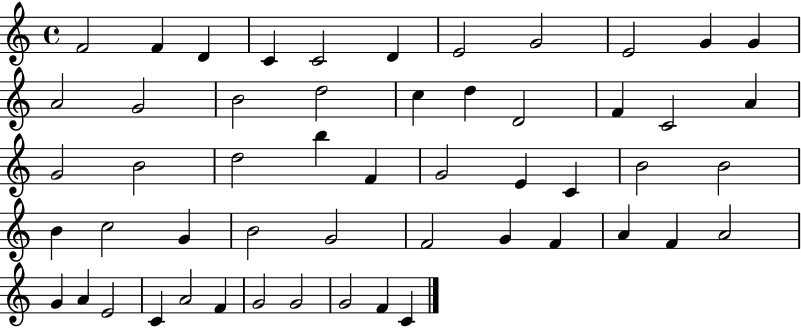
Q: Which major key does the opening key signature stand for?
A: C major